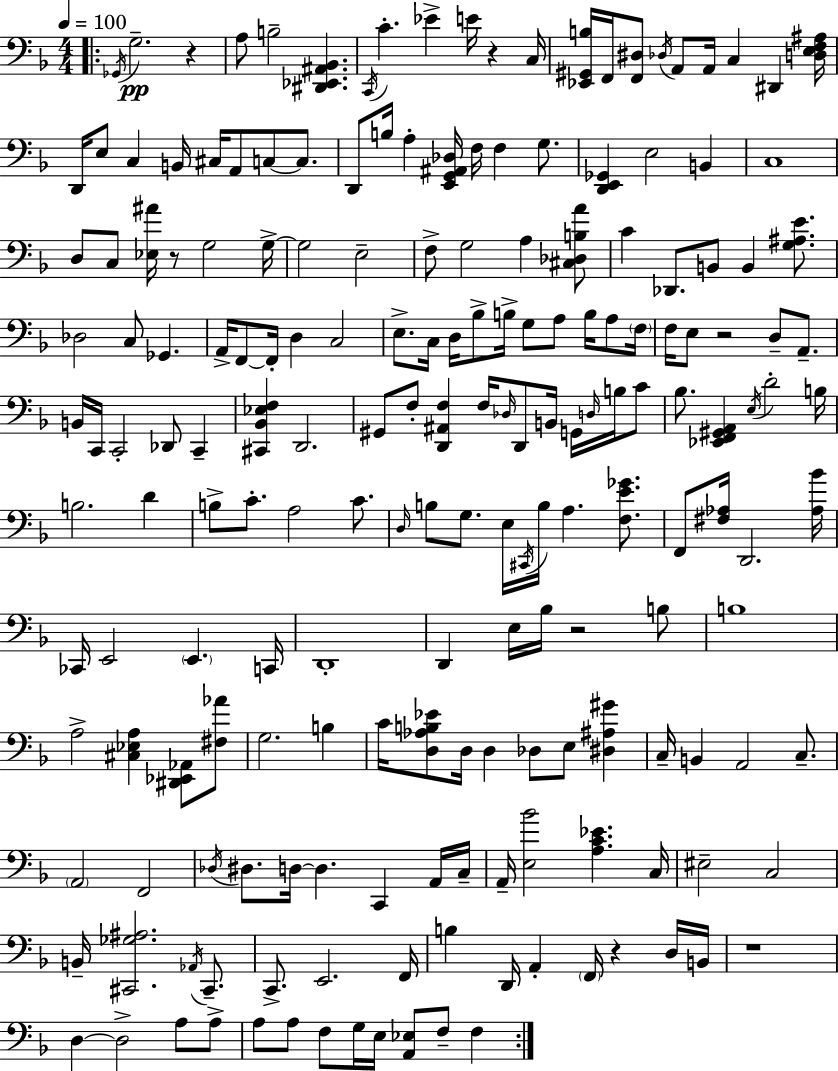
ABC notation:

X:1
T:
M:4/4
L:1/8
Q:1/4=100
K:Dm clef=bass
|: {/_G,,/2} !pp!!tenuto!=G,6 z2 | A, !tenuto!=B,4 [^D,,_E,,^A,,_B,,]3 | {/C,,/2} .C3 !accent!_E2 =E/2 z2 C,/2 | [_E,,^G,,=B,]/2 F,,/2 [F,,^D,] {/_D,/2} A,, A,,/2 C,2 ^D,,2 [=D,=E,F,^A,]/2 |
D,,/2 E, C,2 =B,,/2 ^C,/2 A,, =C,- =C,3/2 | D,, =B,/2 .A,2 [E,,G,,^A,,_D,]/2 F,/2 F,2 G,3/2 | [D,,E,,_G,,]2 E,4 =B,,2 | C,8 |
D, C, [_E,^A]/2 z G,4 !accent!G,/2- | G,4 !tenuto!E,4 | !accent!F, G,4 A,2 [^C,_D,=B,A] | C2 _D,,3/2 =B,, =B,,2 [G,^A,E]3/2 |
_D,4 C, _G,,3 | !accent!A,,/2 F,,- .F,,/2 D,2 C,4 | !accent!E,3/2 C,/2 D,/2 !accent!B, !accent!=B,/2 G, A, =B,/2 A, F,/2 | F,/2 E, z4 !tenuto!D, !tenuto!A,,3/2 |
=B,,/2 C,,/2 .C,,4 _D,, !tenuto!C,,2 | [^C,,B,,_E,F,]2 D,,6 | ^G,, .F, [D,,^A,,F,]2 F,/2 {_D,/2} =D,, =B,,/2 =G,,/2 {=D,/2} =B,/2 C | B,3/2 [_E,,F,,^G,,A,,]2 {/=E,/2} .D4 =B,/2 |
=B,6 D2 | !accent!=B, .C3/2 A,4 C3/2 | {D,/2} =B, G,3/2 E,/2 {/^C,,/2} =B,/2 A,3 [F,E_G]3/2 | F,, [^F,_A,]/2 D,,6 [_A,B]/2 |
_C,,/2 E,,4 E,,3 =C,,/2 | .D,,8 | D,,2 E,/2 B,/2 z4 =B, | =B,8 |
!accent!A,4 [^C,_E,A,]2 [^D,,_E,,_A,,] [^F,_A] | G,6 =B,2 | C/2 [D,_A,=B,_E] D,/2 D,2 _D, =E, [^D,^A,^G]2 | !tenuto!C,/2 =B,,2 A,,4 !tenuto!C,3/2 |
A,,4 F,,4 | {/_D,/2} ^D,3/2 =D,/2- =D,3 C,,2 A,,/2 !tenuto!C,/2 | !tenuto!A,,/2 [E,B]4 [A,C_E]3 C,/2 | !tenuto!^E,4 C,4 |
!tenuto!=B,,/2 [^C,,_G,^A,]6 {/_A,,/2} !tenuto!^C,,3/2 | !accent!C,,3/2 E,,6 F,,/2 | =B,2 D,,/2 .A,,2 F,,/2 z2 D,/2 =B,,/2 | z8 |
D,2- !accent!D,4 A, !accent!A, | A, A, F, G,/2 E,/2 [A,,_E,] !tenuto!F, F,2 :|